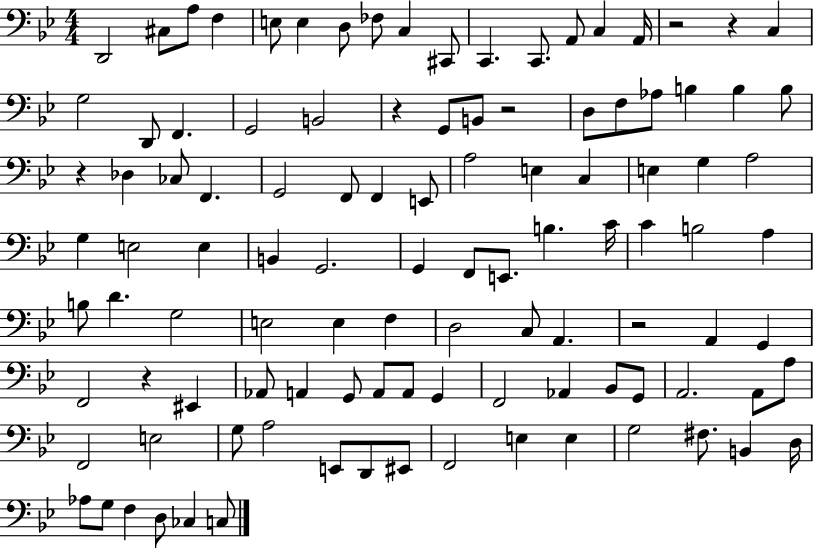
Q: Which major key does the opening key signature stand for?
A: Bb major